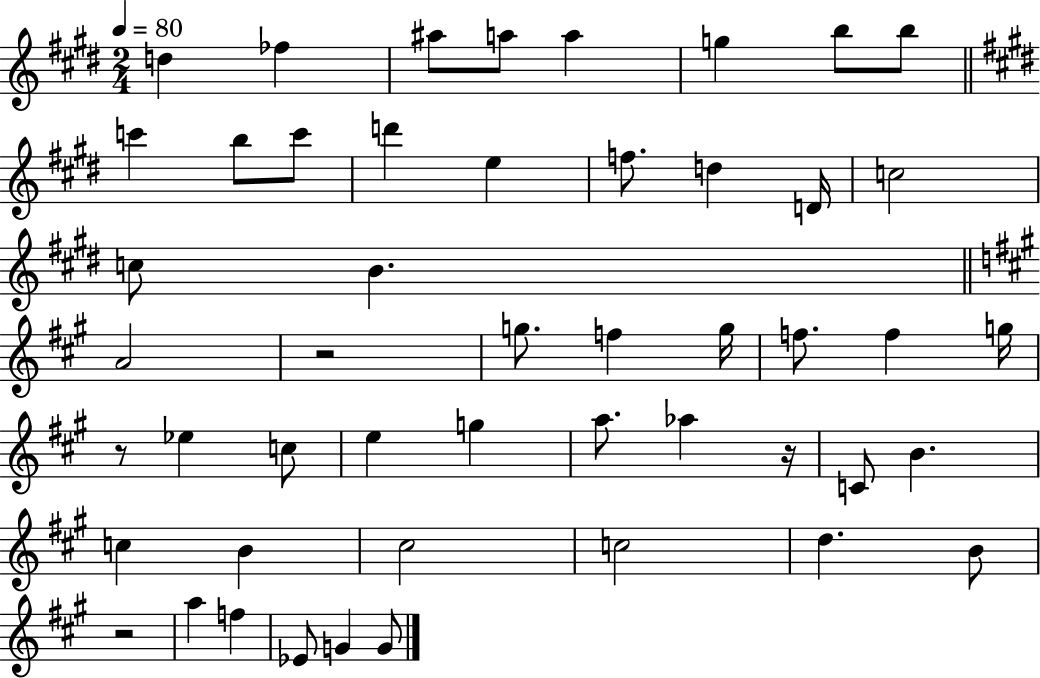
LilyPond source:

{
  \clef treble
  \numericTimeSignature
  \time 2/4
  \key e \major
  \tempo 4 = 80
  d''4 fes''4 | ais''8 a''8 a''4 | g''4 b''8 b''8 | \bar "||" \break \key e \major c'''4 b''8 c'''8 | d'''4 e''4 | f''8. d''4 d'16 | c''2 | \break c''8 b'4. | \bar "||" \break \key a \major a'2 | r2 | g''8. f''4 g''16 | f''8. f''4 g''16 | \break r8 ees''4 c''8 | e''4 g''4 | a''8. aes''4 r16 | c'8 b'4. | \break c''4 b'4 | cis''2 | c''2 | d''4. b'8 | \break r2 | a''4 f''4 | ees'8 g'4 g'8 | \bar "|."
}